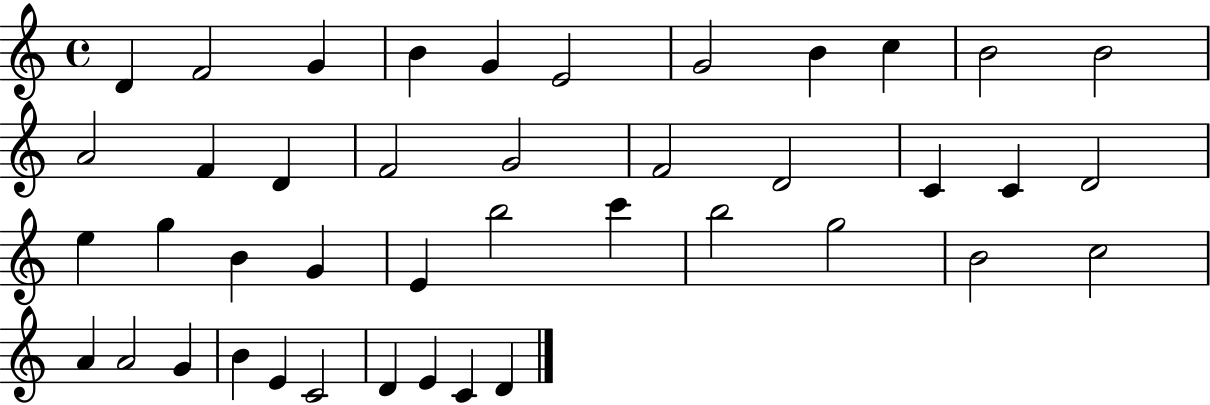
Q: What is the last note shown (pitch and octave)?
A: D4